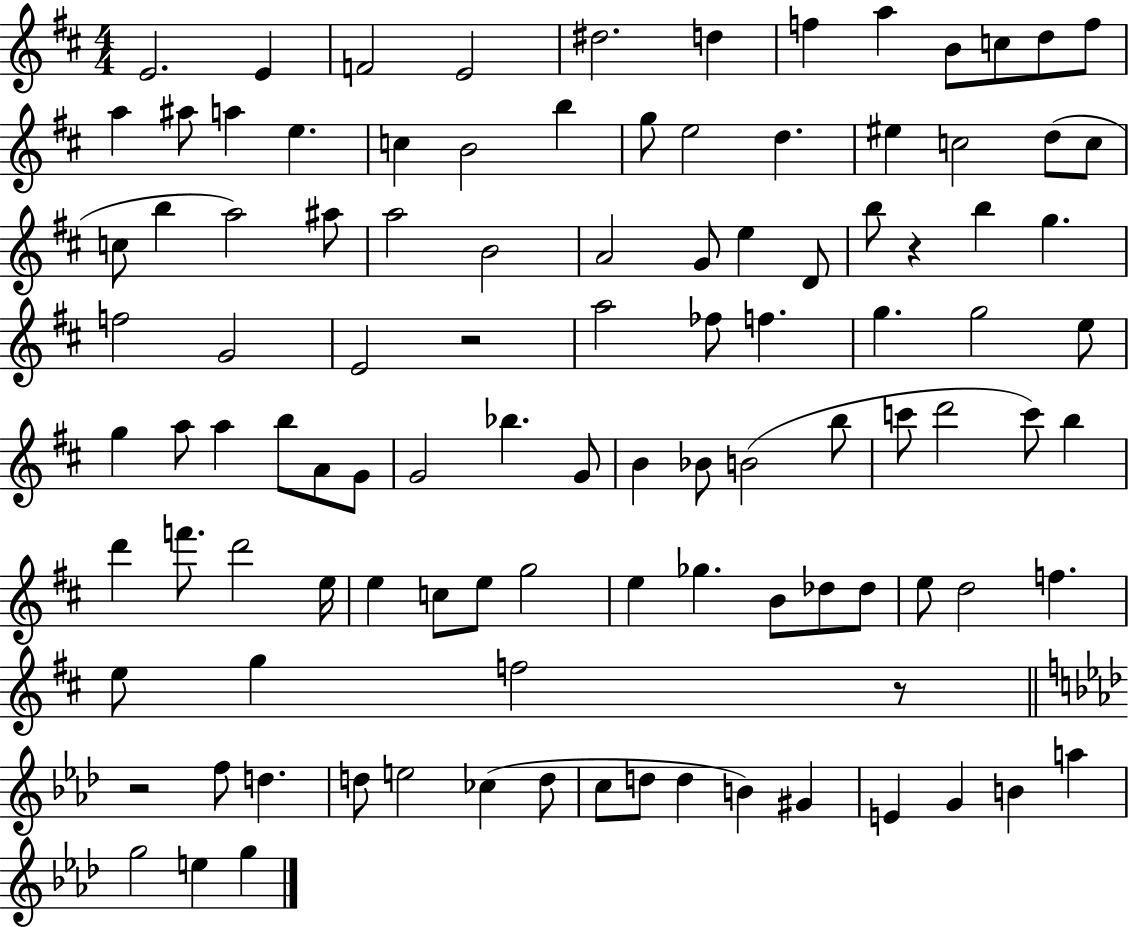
E4/h. E4/q F4/h E4/h D#5/h. D5/q F5/q A5/q B4/e C5/e D5/e F5/e A5/q A#5/e A5/q E5/q. C5/q B4/h B5/q G5/e E5/h D5/q. E#5/q C5/h D5/e C5/e C5/e B5/q A5/h A#5/e A5/h B4/h A4/h G4/e E5/q D4/e B5/e R/q B5/q G5/q. F5/h G4/h E4/h R/h A5/h Fb5/e F5/q. G5/q. G5/h E5/e G5/q A5/e A5/q B5/e A4/e G4/e G4/h Bb5/q. G4/e B4/q Bb4/e B4/h B5/e C6/e D6/h C6/e B5/q D6/q F6/e. D6/h E5/s E5/q C5/e E5/e G5/h E5/q Gb5/q. B4/e Db5/e Db5/e E5/e D5/h F5/q. E5/e G5/q F5/h R/e R/h F5/e D5/q. D5/e E5/h Cb5/q D5/e C5/e D5/e D5/q B4/q G#4/q E4/q G4/q B4/q A5/q G5/h E5/q G5/q